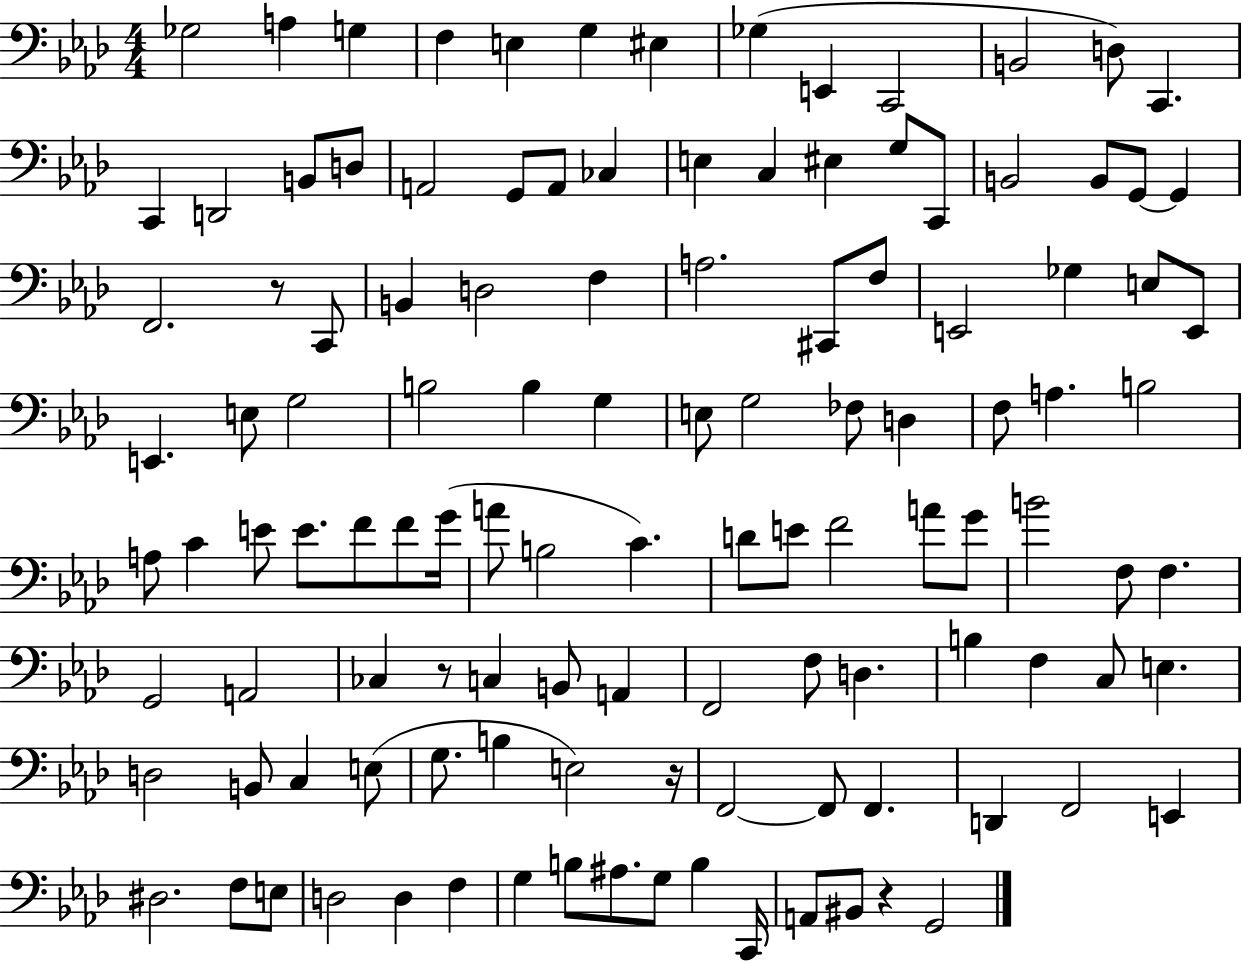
Gb3/h A3/q G3/q F3/q E3/q G3/q E#3/q Gb3/q E2/q C2/h B2/h D3/e C2/q. C2/q D2/h B2/e D3/e A2/h G2/e A2/e Cb3/q E3/q C3/q E#3/q G3/e C2/e B2/h B2/e G2/e G2/q F2/h. R/e C2/e B2/q D3/h F3/q A3/h. C#2/e F3/e E2/h Gb3/q E3/e E2/e E2/q. E3/e G3/h B3/h B3/q G3/q E3/e G3/h Fb3/e D3/q F3/e A3/q. B3/h A3/e C4/q E4/e E4/e. F4/e F4/e G4/s A4/e B3/h C4/q. D4/e E4/e F4/h A4/e G4/e B4/h F3/e F3/q. G2/h A2/h Cb3/q R/e C3/q B2/e A2/q F2/h F3/e D3/q. B3/q F3/q C3/e E3/q. D3/h B2/e C3/q E3/e G3/e. B3/q E3/h R/s F2/h F2/e F2/q. D2/q F2/h E2/q D#3/h. F3/e E3/e D3/h D3/q F3/q G3/q B3/e A#3/e. G3/e B3/q C2/s A2/e B#2/e R/q G2/h